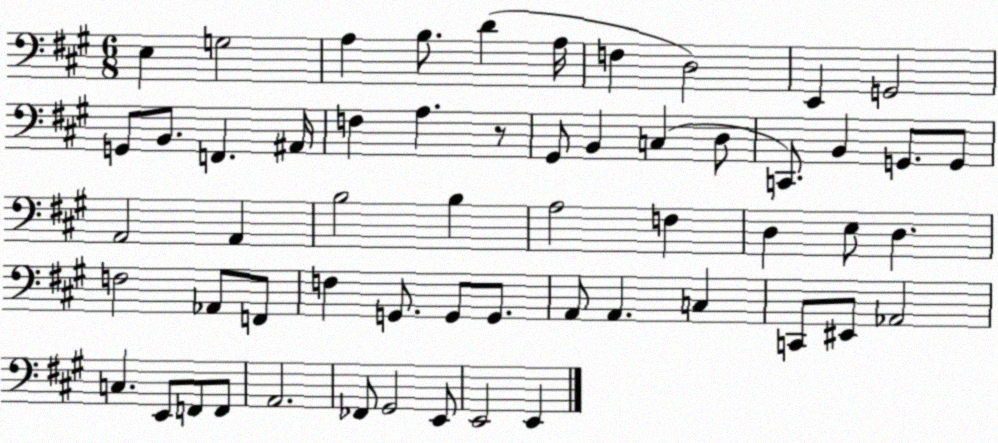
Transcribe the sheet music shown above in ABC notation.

X:1
T:
M:6/8
L:1/8
K:A clef=bass
E,2 =G,4 | A,2 B,3/2 (D2 A,/2 | =F,2 D,4) | E,,2 =G,,4 |
=G,, B,,3/2 =F,,3 ^A,,/2 | =F,2 A,3 z | G,, B,,2 (=C,2 D, | =C,,3/2) B,,2 =G,,3/2 =G,, |
A,,4 A,,2 | B,4 B,2 | A,4 =F,2 | D,2 E, D,3 |
=F,4 _A,, =F,, | =F,2 =G,,3/2 =G,, =G,,3/2 | A,, A,,3 =C,2 | =C,, ^E,, _A,,4 |
=C,3 E,, =F,, =F,, | A,,6 | _F,, G,,4 E,, | E,,4 E,,2 |]